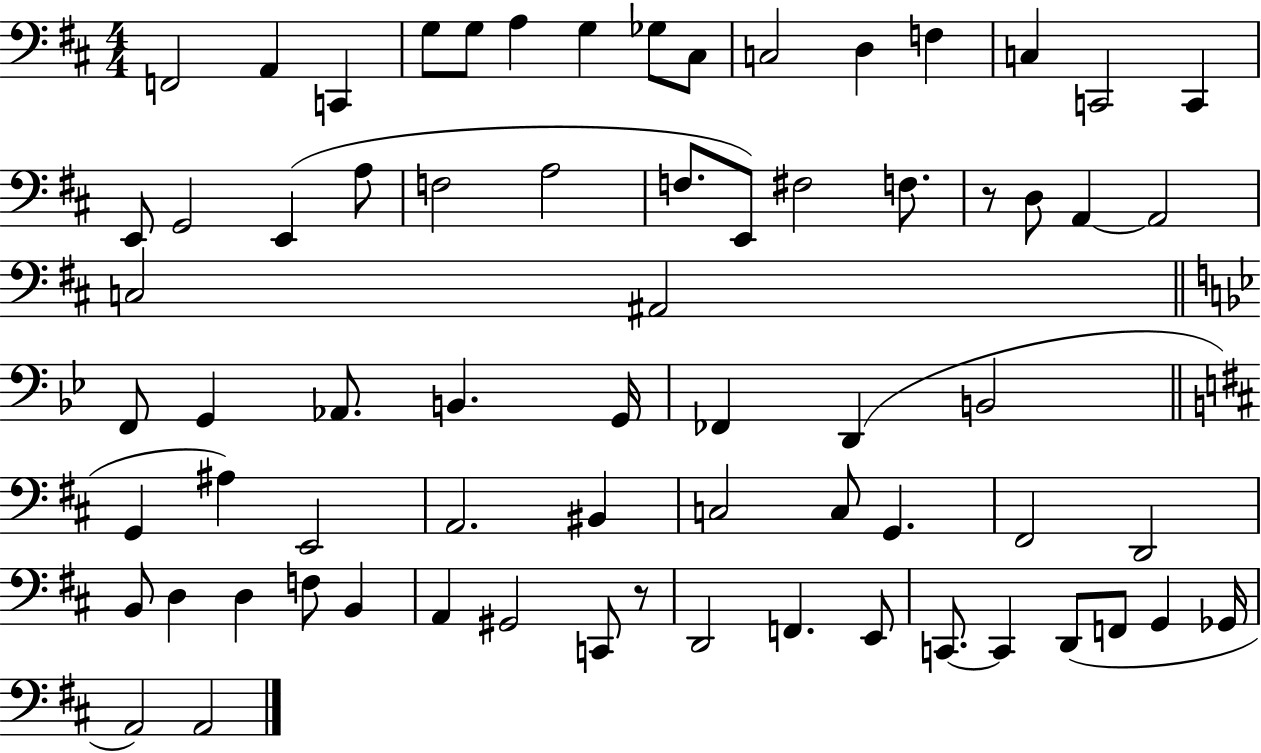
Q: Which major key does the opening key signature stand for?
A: D major